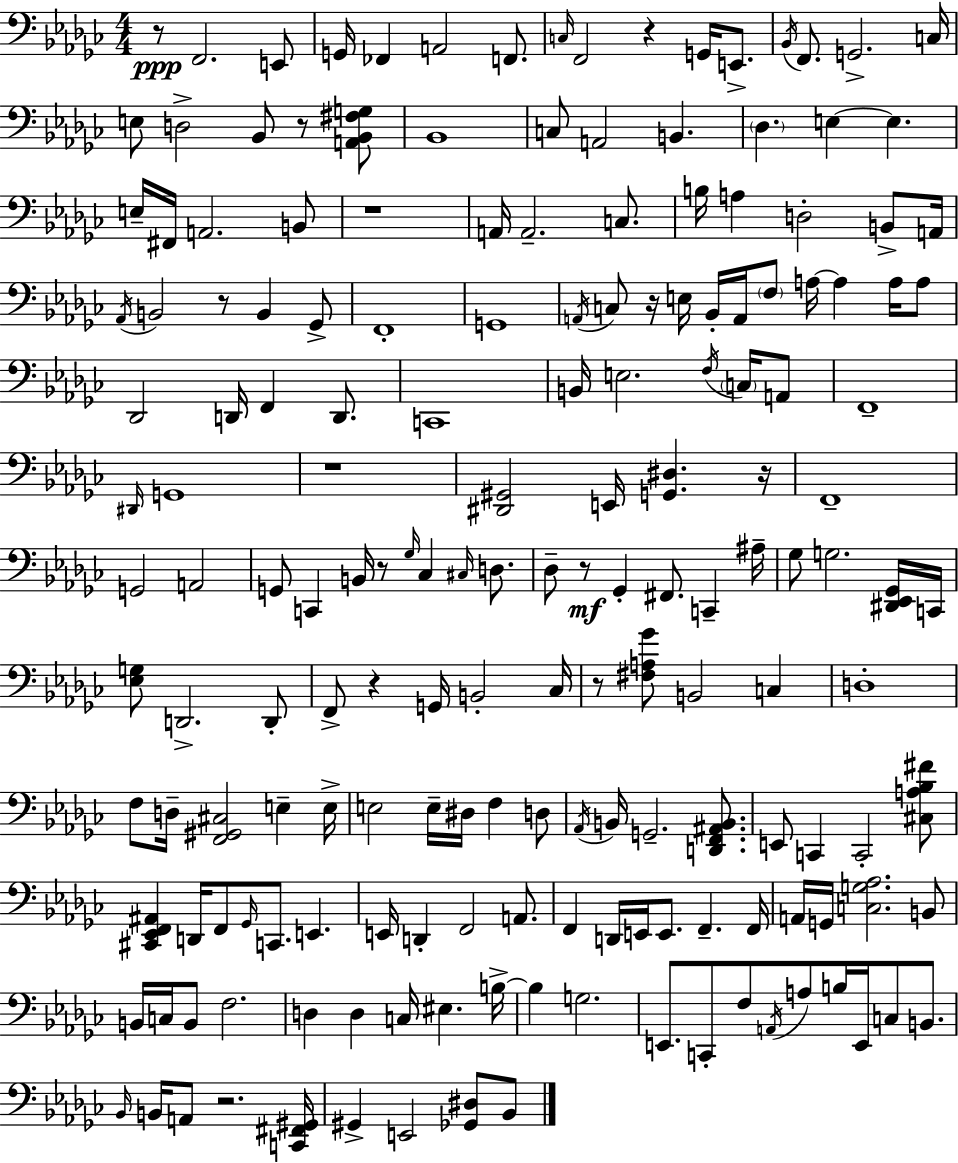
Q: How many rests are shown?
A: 13